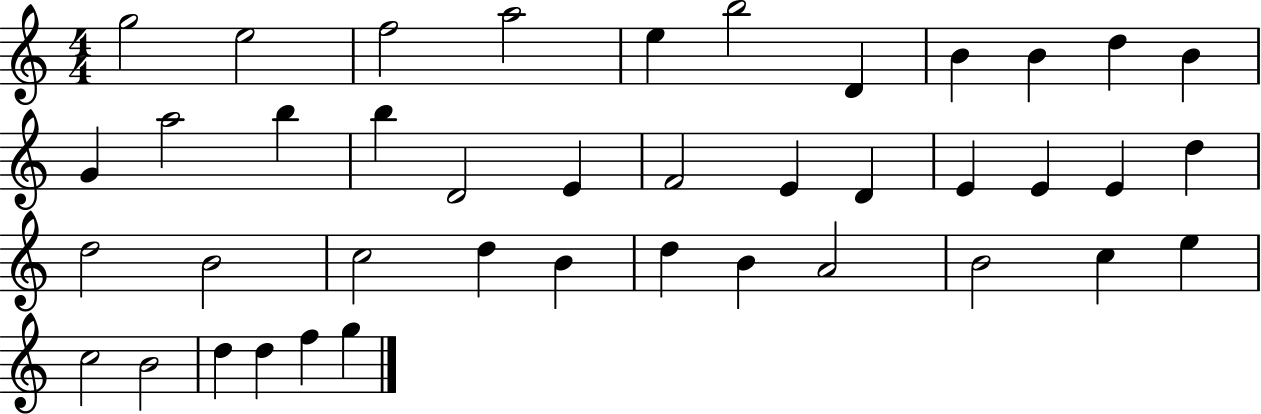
X:1
T:
M:4/4
L:1/8
K:C
g4 e4 | f4 a4 | e2 b4 D2 | B2 B2 d2 B2 |
G2 a4 b2 | b2 D4 E2 | F4 E2 D2 | E2 E2 E2 d2 |
d4 B4 | c4 d2 B2 | d2 B2 A4 | B4 c2 e2 |
c4 B4 | d2 d2 f2 g2 |]